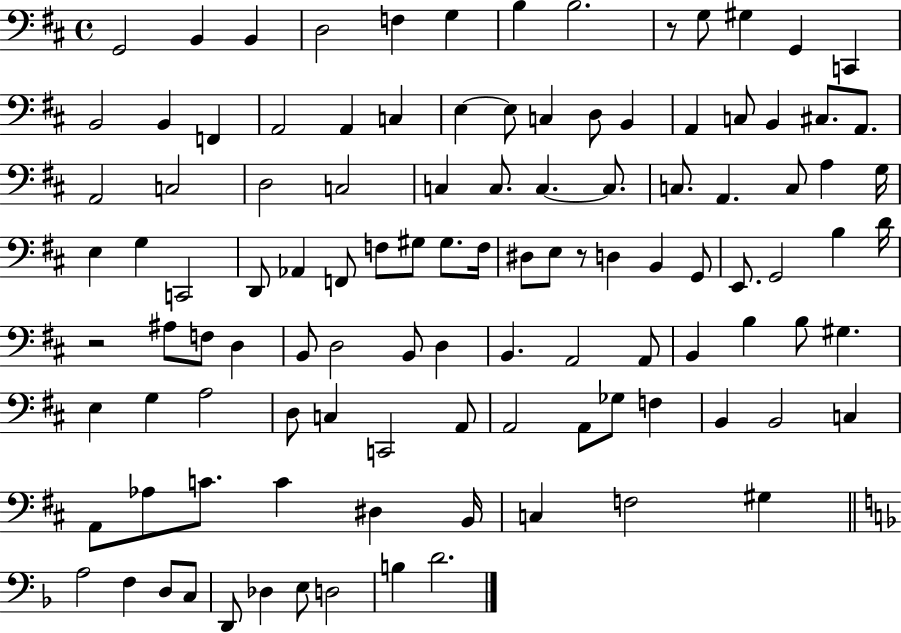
{
  \clef bass
  \time 4/4
  \defaultTimeSignature
  \key d \major
  g,2 b,4 b,4 | d2 f4 g4 | b4 b2. | r8 g8 gis4 g,4 c,4 | \break b,2 b,4 f,4 | a,2 a,4 c4 | e4~ e8 c4 d8 b,4 | a,4 c8 b,4 cis8. a,8. | \break a,2 c2 | d2 c2 | c4 c8. c4.~ c8. | c8. a,4. c8 a4 g16 | \break e4 g4 c,2 | d,8 aes,4 f,8 f8 gis8 gis8. f16 | dis8 e8 r8 d4 b,4 g,8 | e,8. g,2 b4 d'16 | \break r2 ais8 f8 d4 | b,8 d2 b,8 d4 | b,4. a,2 a,8 | b,4 b4 b8 gis4. | \break e4 g4 a2 | d8 c4 c,2 a,8 | a,2 a,8 ges8 f4 | b,4 b,2 c4 | \break a,8 aes8 c'8. c'4 dis4 b,16 | c4 f2 gis4 | \bar "||" \break \key f \major a2 f4 d8 c8 | d,8 des4 e8 d2 | b4 d'2. | \bar "|."
}